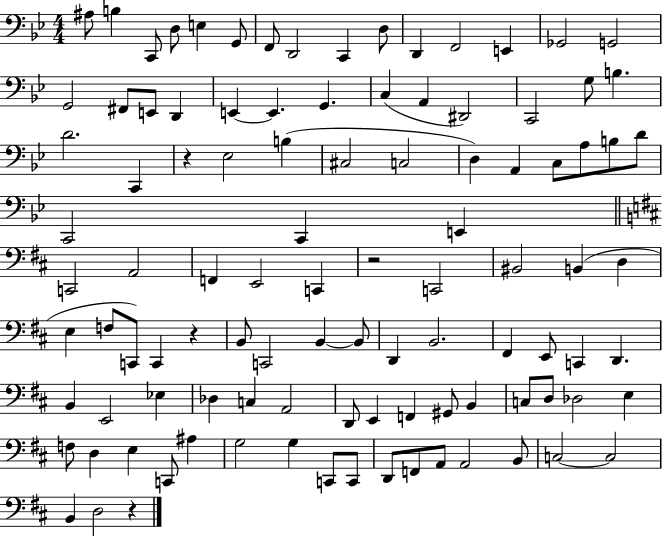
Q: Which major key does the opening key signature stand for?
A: Bb major